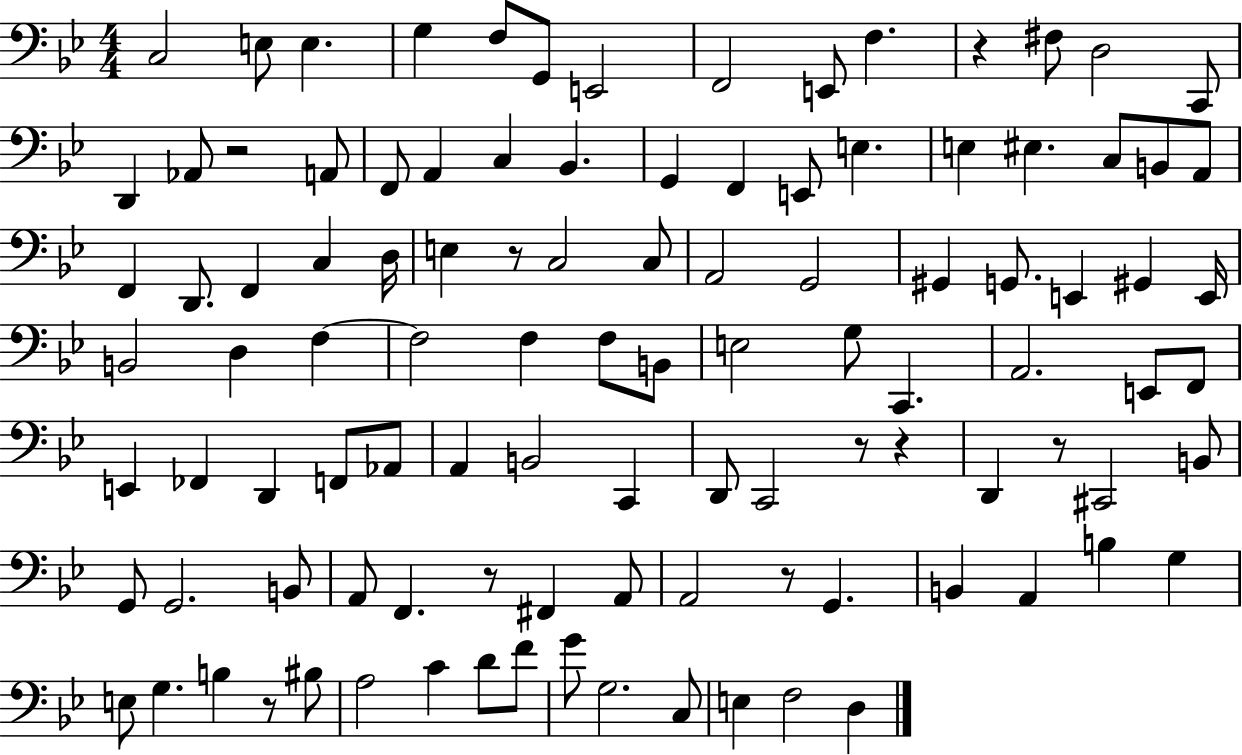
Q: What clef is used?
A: bass